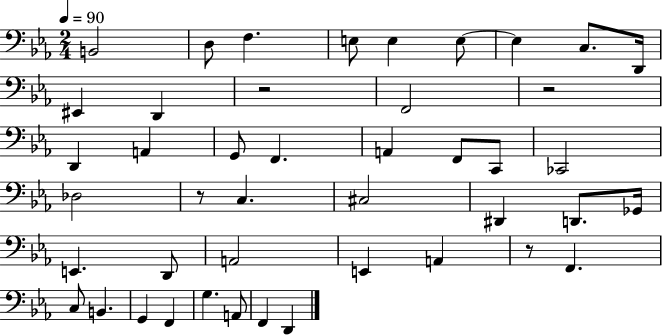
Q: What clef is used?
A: bass